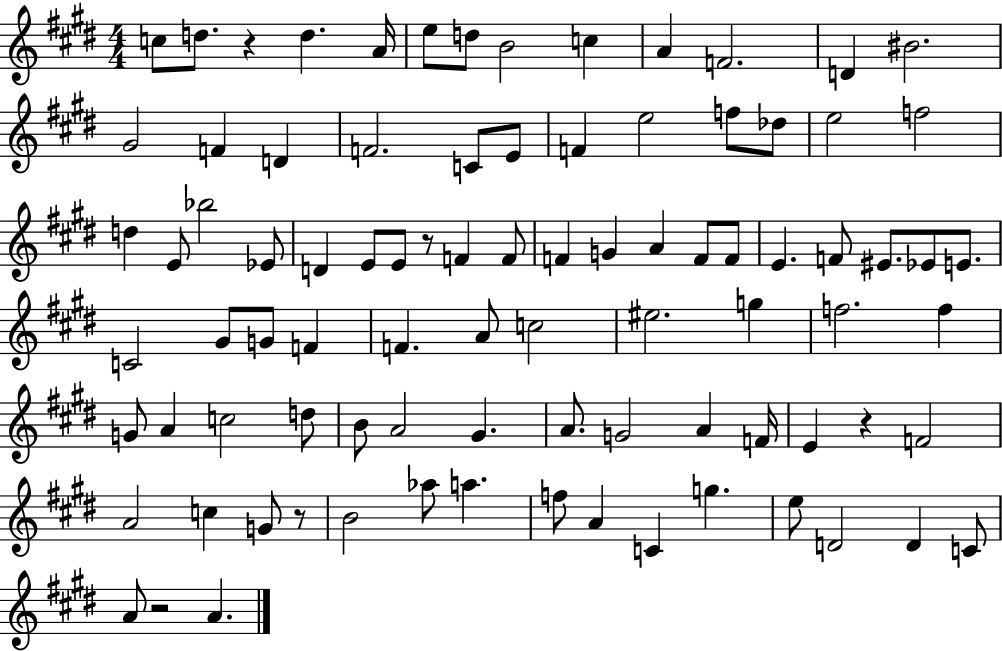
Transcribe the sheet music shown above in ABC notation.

X:1
T:
M:4/4
L:1/8
K:E
=c =d3/2 z2 =d3 A/2 | e =d B4 =c2 | A2 =F6 | =D2 ^B6 |
G4 =F2 =D2 | =F6 =C E | =F2 e4 =f _d | e4 =f4 |
=d2 E _b4 _E | =D2 E E z =F2 =F | =F2 =G2 A2 =F =F | E3 =F ^E3/2 _E =E3/2 |
=C4 G =G =F2 | =F3 A =c4 | ^e6 =g2 | =f6 =f2 |
=G A2 =c4 =d | B A4 G3 | A3/2 =G4 A2 =F/2 | E2 z2 =F4 |
A4 =c2 =G z | B4 _a =a3 | =f A2 =C2 =g3 | e =D4 =D2 =C |
A z4 A3 |]